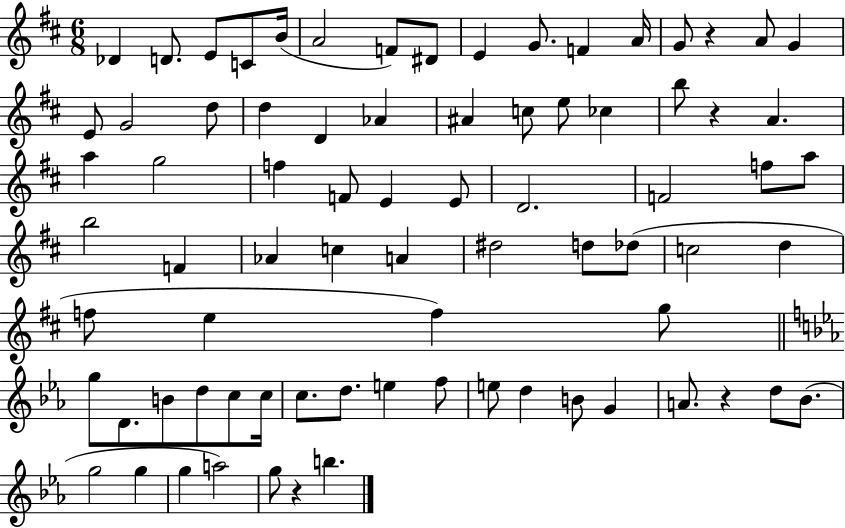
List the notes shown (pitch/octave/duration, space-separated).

Db4/q D4/e. E4/e C4/e B4/s A4/h F4/e D#4/e E4/q G4/e. F4/q A4/s G4/e R/q A4/e G4/q E4/e G4/h D5/e D5/q D4/q Ab4/q A#4/q C5/e E5/e Cb5/q B5/e R/q A4/q. A5/q G5/h F5/q F4/e E4/q E4/e D4/h. F4/h F5/e A5/e B5/h F4/q Ab4/q C5/q A4/q D#5/h D5/e Db5/e C5/h D5/q F5/e E5/q F5/q G5/e G5/e D4/e. B4/e D5/e C5/e C5/s C5/e. D5/e. E5/q F5/e E5/e D5/q B4/e G4/q A4/e. R/q D5/e Bb4/e. G5/h G5/q G5/q A5/h G5/e R/q B5/q.